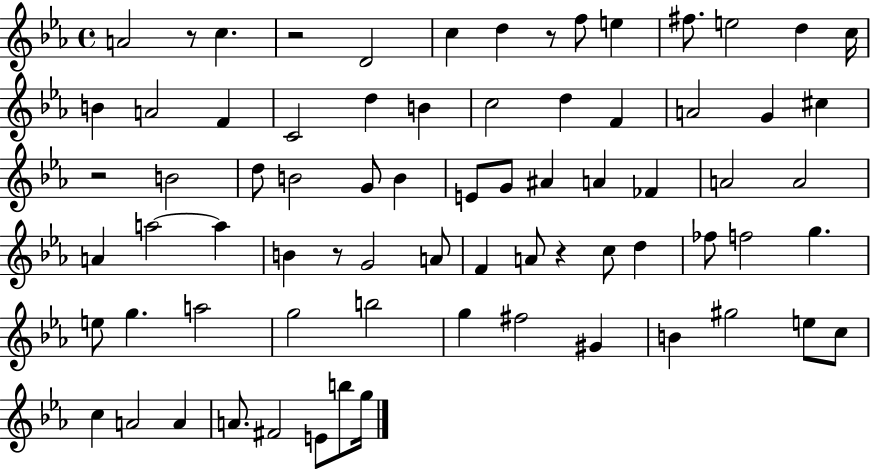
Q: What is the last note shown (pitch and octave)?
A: G5